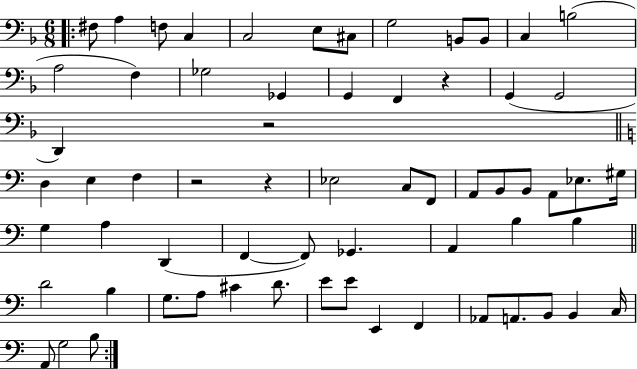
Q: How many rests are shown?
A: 4